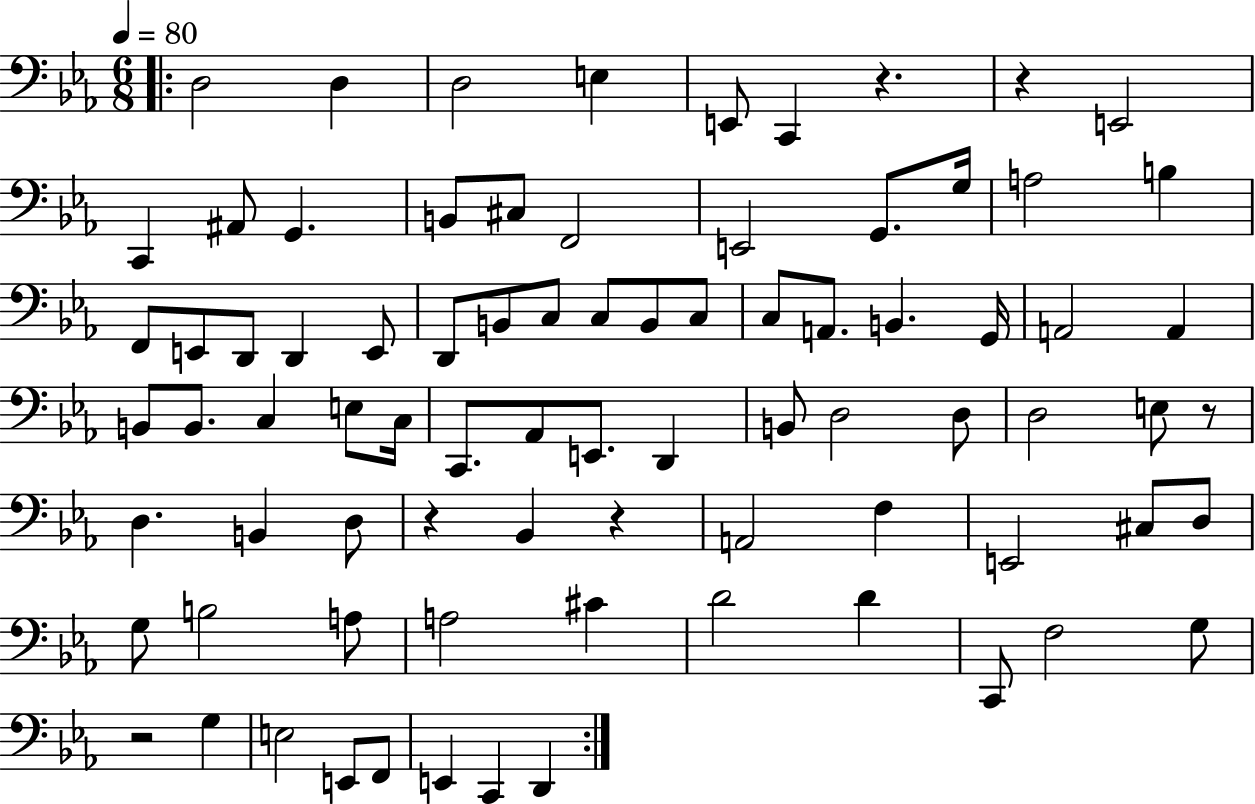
D3/h D3/q D3/h E3/q E2/e C2/q R/q. R/q E2/h C2/q A#2/e G2/q. B2/e C#3/e F2/h E2/h G2/e. G3/s A3/h B3/q F2/e E2/e D2/e D2/q E2/e D2/e B2/e C3/e C3/e B2/e C3/e C3/e A2/e. B2/q. G2/s A2/h A2/q B2/e B2/e. C3/q E3/e C3/s C2/e. Ab2/e E2/e. D2/q B2/e D3/h D3/e D3/h E3/e R/e D3/q. B2/q D3/e R/q Bb2/q R/q A2/h F3/q E2/h C#3/e D3/e G3/e B3/h A3/e A3/h C#4/q D4/h D4/q C2/e F3/h G3/e R/h G3/q E3/h E2/e F2/e E2/q C2/q D2/q